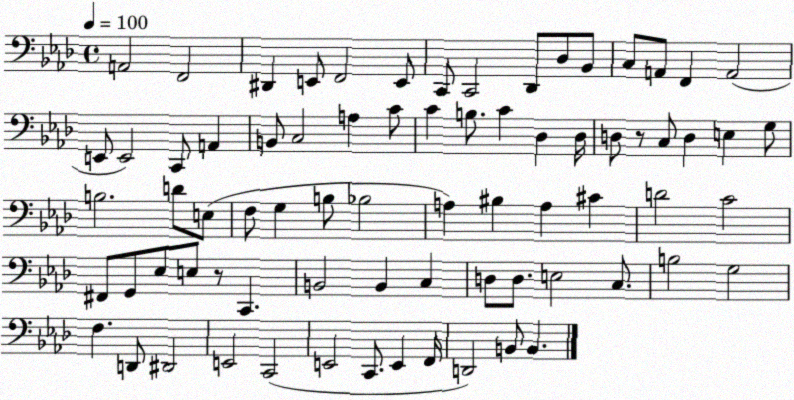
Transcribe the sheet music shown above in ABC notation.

X:1
T:
M:C
L:1/8
Q:1/4=100
K:Ab clef=bass
=A,,4 F,,4 | ^D,,2 =E,, F,,4 =E,, | C,, C,,4 D,, D, B,, | C, =A,, F,,2 (=A,,4 |
=E,, =E,,4) C,, =A,,2 | =B,, C,4 =A,2 C | C2 =B,3/2 C2 D,2 D,/2 | =D, z C, =D,2 =E,2 G, |
=B,6 =D (=E, | F, G,2 =B, _B,4 | =A,2) ^B,2 =A,2 ^C2 | =D4 C4 |
^F,, G,, E, =E, z C,,3 | =B,,4 =B,,2 C,2 | =D, =D,3/2 =E,4 C,3/2 | =B,4 G,4 |
F,3 =D,, ^D,,4 | =E,,4 (C,,4 | =E,,4 C,,3/2 =E,,2 F,,/2 | =D,,4) =B,, =B,,3 |]